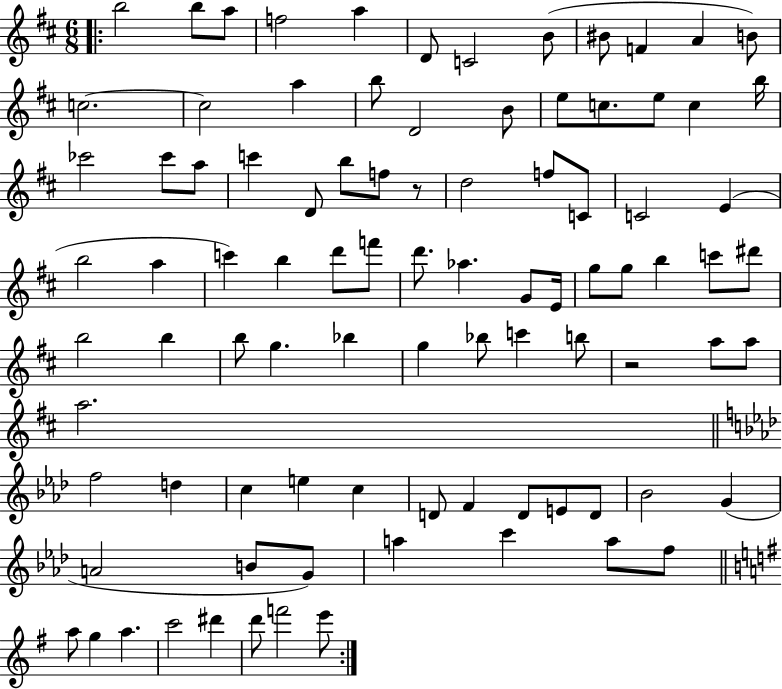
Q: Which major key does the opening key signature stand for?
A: D major